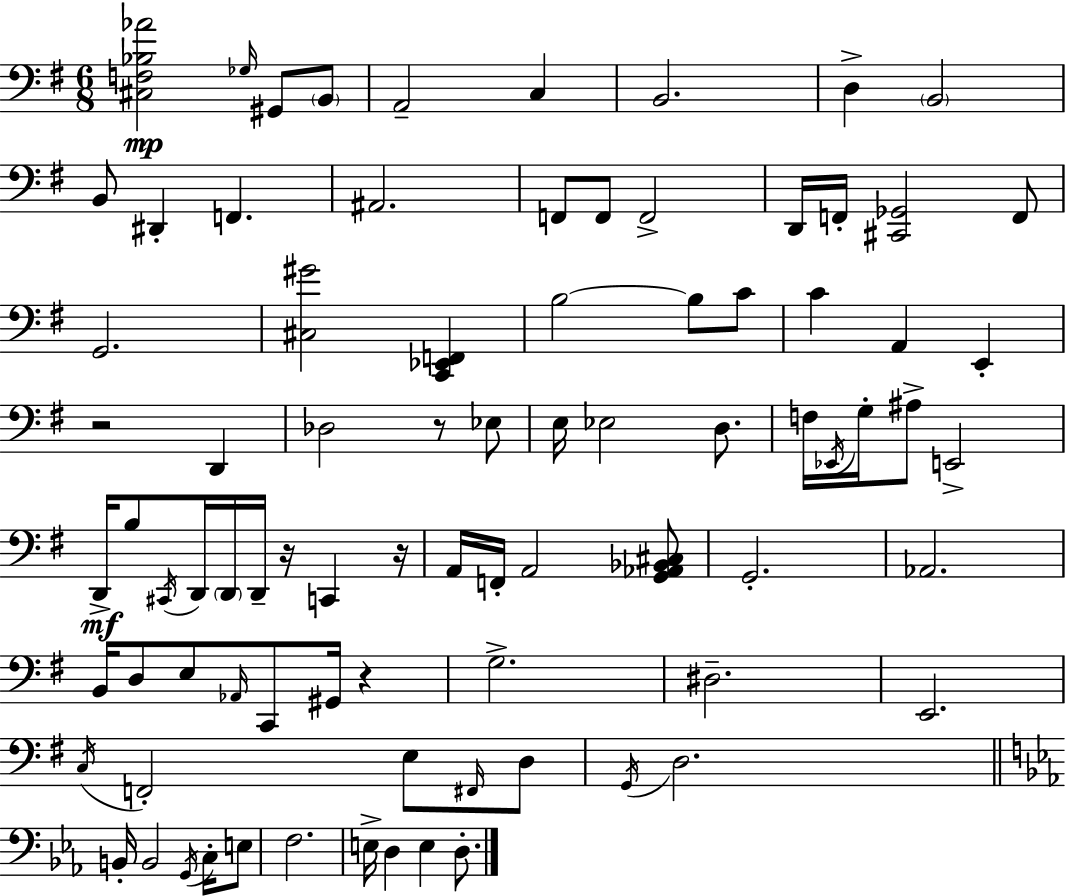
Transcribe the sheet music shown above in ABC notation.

X:1
T:
M:6/8
L:1/8
K:G clef=bass
!mp![^C,=F,_B,_A]4 {_G,/2} ^G,, =B,, | !tenuto!A,,4 C,2 | B,,6 | !accent!D,2 B,,4 |
B,, .^D,,2 =F,,3 | ^A,,6 | =F,, =F,, !accent!=F,,4 | D,,/2 .=F,,/2 [^C,,_G,,]4 =F,, |
G,,6 | [^C,^G]4 [=C,,_E,,=F,,]2 | B,4- B, C | C2 A,,2 .E,,2 |
z4 D,,2 | _D,4 z _E, | E,/2 _E,4 D,3/2 | =F,/2 {/_E,,/2} .G,/2 !accent!^A, !accent!=E,,4 |
!mf!!accent!D,,/2 B, {/^C,,/2} D,,/2 D,,/2 !tenuto!D,,/2 z/2 =C,,2 z/2 | A,,/2 .=F,,/2 A,,4 [G,,_A,,_B,,^C,] | .G,,6 | _A,,6 |
B,,/2 D, E, {_A,,/2} C,, ^G,,/2 z2 | !accent!G,6 | !tenuto!^D,6 | E,,6 |
{/C,/2} .=F,,4 E, {^F,,/2} D, | {/G,,/2} D,6 ||
K:Eb clef=bass
.=B,,/2 =B,,4 {/G,,/2} .C,/2 =E, | F,6 | !accent!=E,/2 D,2 =E,2 .D,3/2 |]